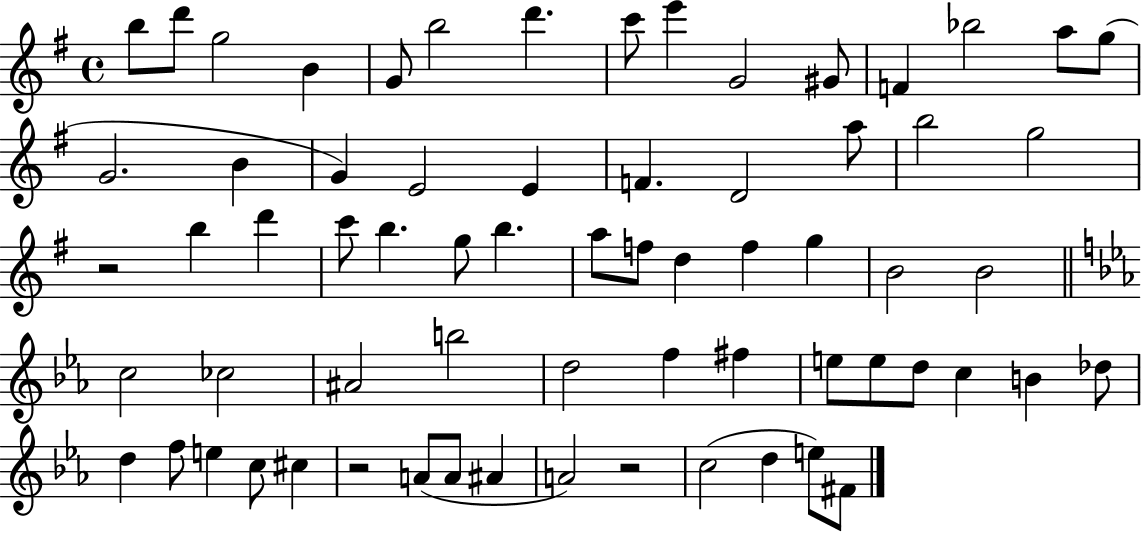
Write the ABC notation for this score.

X:1
T:
M:C
L:1/8
K:G
b d' g4 B2 | G b4 d'3 | c' e'2 G4 ^G | =F2 _b4 a (g |
G6 B2 | G2) E4 E2 | =F3 D4 a | b4 g4 |
z4 b2 d'2 | c' b3 g b3 | a =f d2 =f2 g2 | B4 B4 ||
K:Eb
c4 _c4 | ^A4 =b4 | d4 f2 ^f2 | =e =e d c2 =B2 _d |
d2 f =e2 c ^c2 | z4 (=A =A ^A2 | =A4) z4 | (c4 d2 =e) ^F |]